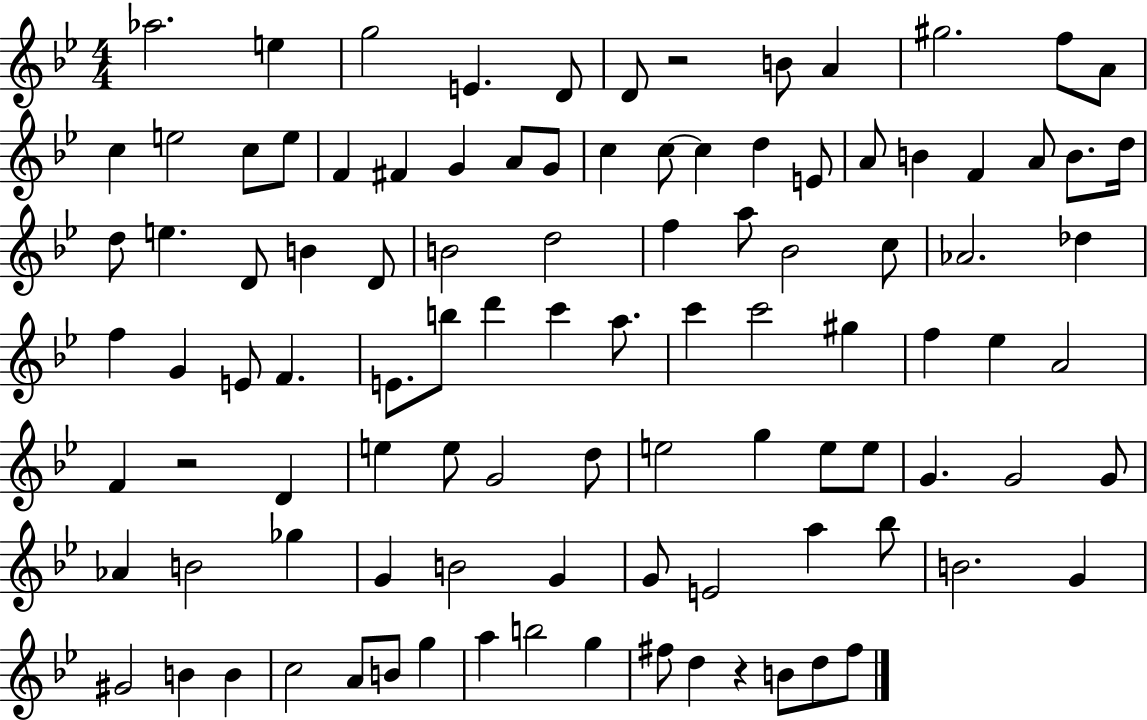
{
  \clef treble
  \numericTimeSignature
  \time 4/4
  \key bes \major
  aes''2. e''4 | g''2 e'4. d'8 | d'8 r2 b'8 a'4 | gis''2. f''8 a'8 | \break c''4 e''2 c''8 e''8 | f'4 fis'4 g'4 a'8 g'8 | c''4 c''8~ c''4 d''4 e'8 | a'8 b'4 f'4 a'8 b'8. d''16 | \break d''8 e''4. d'8 b'4 d'8 | b'2 d''2 | f''4 a''8 bes'2 c''8 | aes'2. des''4 | \break f''4 g'4 e'8 f'4. | e'8. b''8 d'''4 c'''4 a''8. | c'''4 c'''2 gis''4 | f''4 ees''4 a'2 | \break f'4 r2 d'4 | e''4 e''8 g'2 d''8 | e''2 g''4 e''8 e''8 | g'4. g'2 g'8 | \break aes'4 b'2 ges''4 | g'4 b'2 g'4 | g'8 e'2 a''4 bes''8 | b'2. g'4 | \break gis'2 b'4 b'4 | c''2 a'8 b'8 g''4 | a''4 b''2 g''4 | fis''8 d''4 r4 b'8 d''8 fis''8 | \break \bar "|."
}